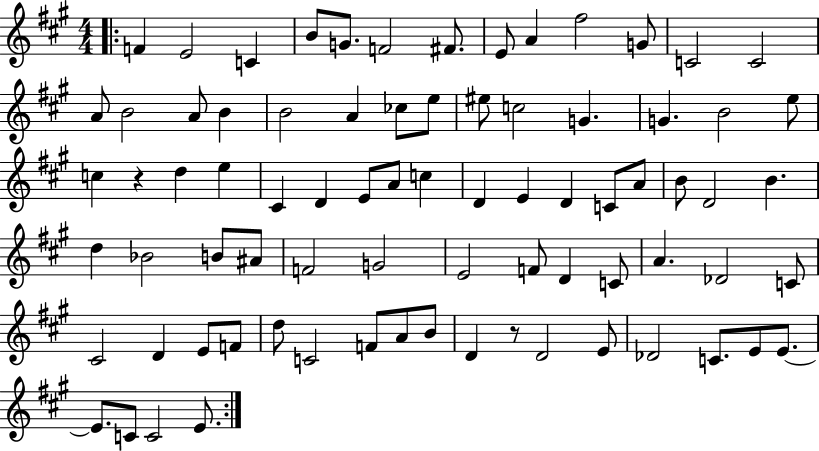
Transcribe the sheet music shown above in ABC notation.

X:1
T:
M:4/4
L:1/8
K:A
|: =F2 E4 =C2 | B =G3/2 =F4 ^F3/2 | E A2 f4 =G | =C4 =C4 |
A B4 A B2 | B4 A2 _c e | ^e =c4 =G3 | =G3 B4 e |
=c2 z2 d2 e2 | C2 D2 E A =c2 | D2 E2 D2 =C A | B D4 B3 |
d2 _B4 =B ^A | =F4 =G4 | E4 =F D2 =C | A3 _D4 =C |
C4 D2 E =F | d =C4 =F A B | D2 z D4 E | _D4 =C3/2 E E3/2- |
E3/2 =C =C4 E3/2 :|